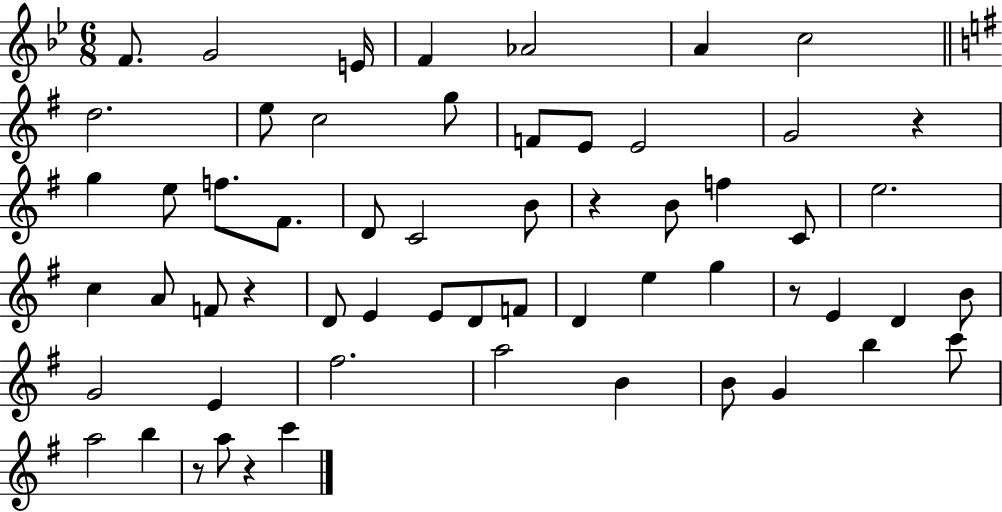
{
  \clef treble
  \numericTimeSignature
  \time 6/8
  \key bes \major
  f'8. g'2 e'16 | f'4 aes'2 | a'4 c''2 | \bar "||" \break \key e \minor d''2. | e''8 c''2 g''8 | f'8 e'8 e'2 | g'2 r4 | \break g''4 e''8 f''8. fis'8. | d'8 c'2 b'8 | r4 b'8 f''4 c'8 | e''2. | \break c''4 a'8 f'8 r4 | d'8 e'4 e'8 d'8 f'8 | d'4 e''4 g''4 | r8 e'4 d'4 b'8 | \break g'2 e'4 | fis''2. | a''2 b'4 | b'8 g'4 b''4 c'''8 | \break a''2 b''4 | r8 a''8 r4 c'''4 | \bar "|."
}